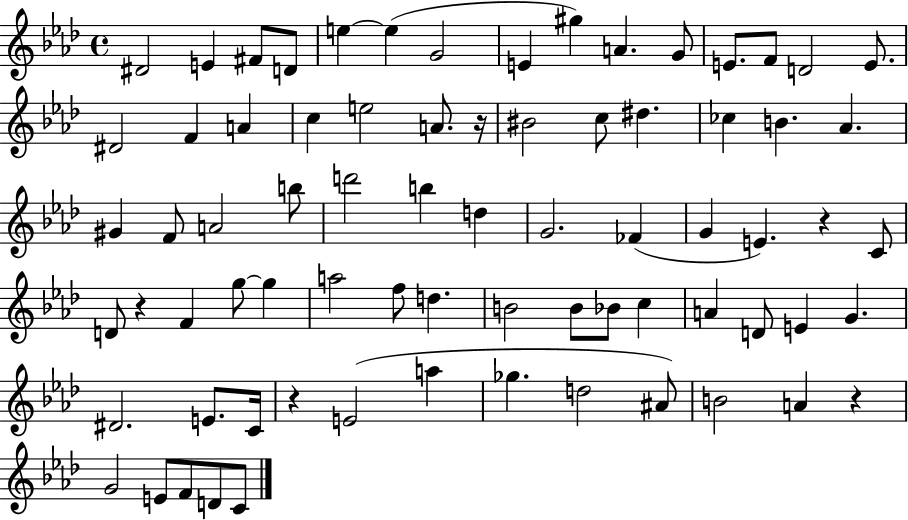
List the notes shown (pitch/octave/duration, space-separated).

D#4/h E4/q F#4/e D4/e E5/q E5/q G4/h E4/q G#5/q A4/q. G4/e E4/e. F4/e D4/h E4/e. D#4/h F4/q A4/q C5/q E5/h A4/e. R/s B#4/h C5/e D#5/q. Cb5/q B4/q. Ab4/q. G#4/q F4/e A4/h B5/e D6/h B5/q D5/q G4/h. Fb4/q G4/q E4/q. R/q C4/e D4/e R/q F4/q G5/e G5/q A5/h F5/e D5/q. B4/h B4/e Bb4/e C5/q A4/q D4/e E4/q G4/q. D#4/h. E4/e. C4/s R/q E4/h A5/q Gb5/q. D5/h A#4/e B4/h A4/q R/q G4/h E4/e F4/e D4/e C4/e